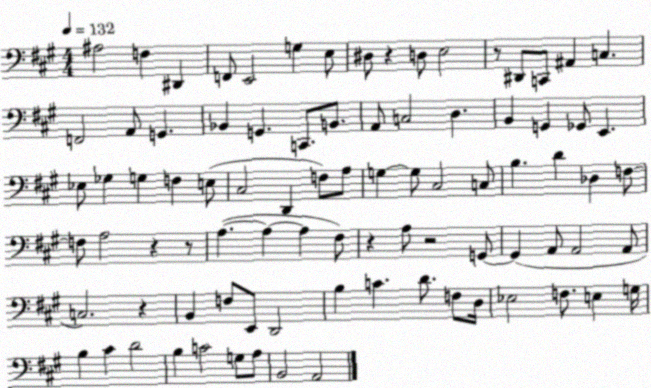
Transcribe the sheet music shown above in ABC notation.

X:1
T:
M:4/4
L:1/8
Q:1/4=132
K:A clef=bass
^A,4 =F,2 ^D,,2 | =F,, E,,4 =G,2 E, | ^D, z2 =D, E,4 | z ^D,, =C,, ^A,,2 =C,3 |
=F,,4 A,, =G,,3 | _B,,2 =G,,3 =C,,3/2 =B,,3/2 | A,, =C,4 D,3 | B,,2 =G,,2 _G,, E,,3 |
_E, _G,2 =G,2 =F,2 (=E, | C,4 D,,2 =F,) A, | =G,2- =G, C,4 =C, | B,3 D2 _D,2 =F,- |
=F, A,4 z2 z | (A,3- A,2- A,2 F,) | z2 A, z4 =G,,- | (=G,,2 A,, A,,4 A,, |
=C,6) z2 | B,,2 =F, E,, D,,4 | B,2 =C3 D3/2 =F, D,/2 | _E,4 =F,3/2 =E,2 =G,/2 |
B,2 C2 D4 | B,2 =C4 =G, A, | B,,4 A,,4 |]